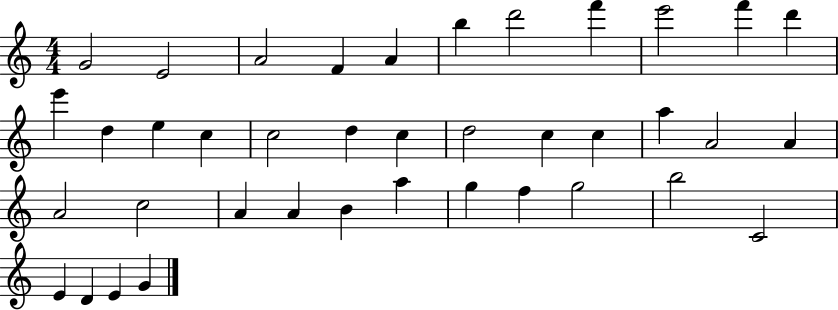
G4/h E4/h A4/h F4/q A4/q B5/q D6/h F6/q E6/h F6/q D6/q E6/q D5/q E5/q C5/q C5/h D5/q C5/q D5/h C5/q C5/q A5/q A4/h A4/q A4/h C5/h A4/q A4/q B4/q A5/q G5/q F5/q G5/h B5/h C4/h E4/q D4/q E4/q G4/q